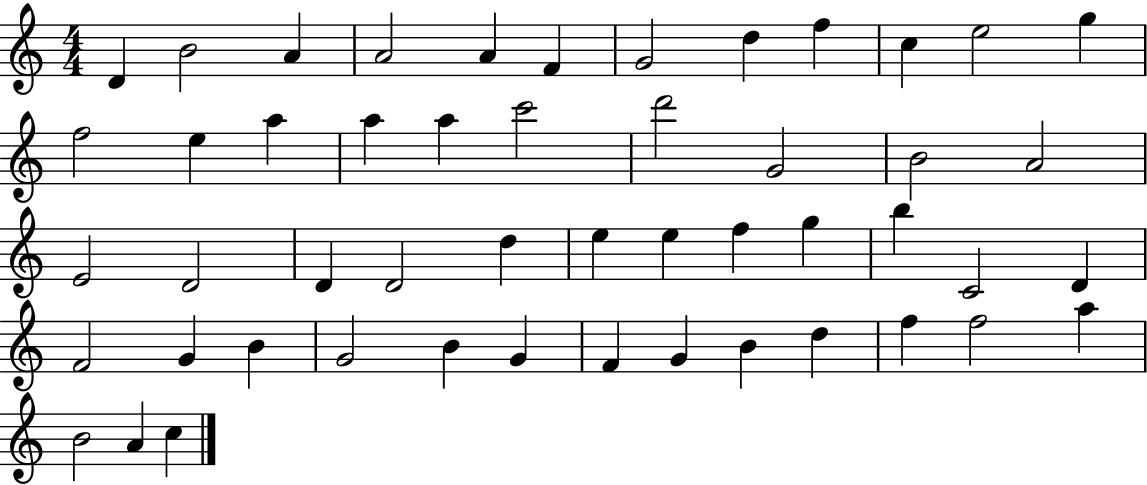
X:1
T:
M:4/4
L:1/8
K:C
D2 B4 A2 | A4 A2 F2 | G4 d2 f2 | c2 e4 g2 |
f4 e2 a2 | a2 a2 c'4 | d'4 G4 | B4 A4 |
E4 D4 | D2 D4 d2 | e2 e2 f2 g2 | b2 C4 D2 |
F4 G2 B2 | G4 B2 G2 | F2 G2 B2 d2 | f2 f4 a2 |
B4 A2 c2 |]